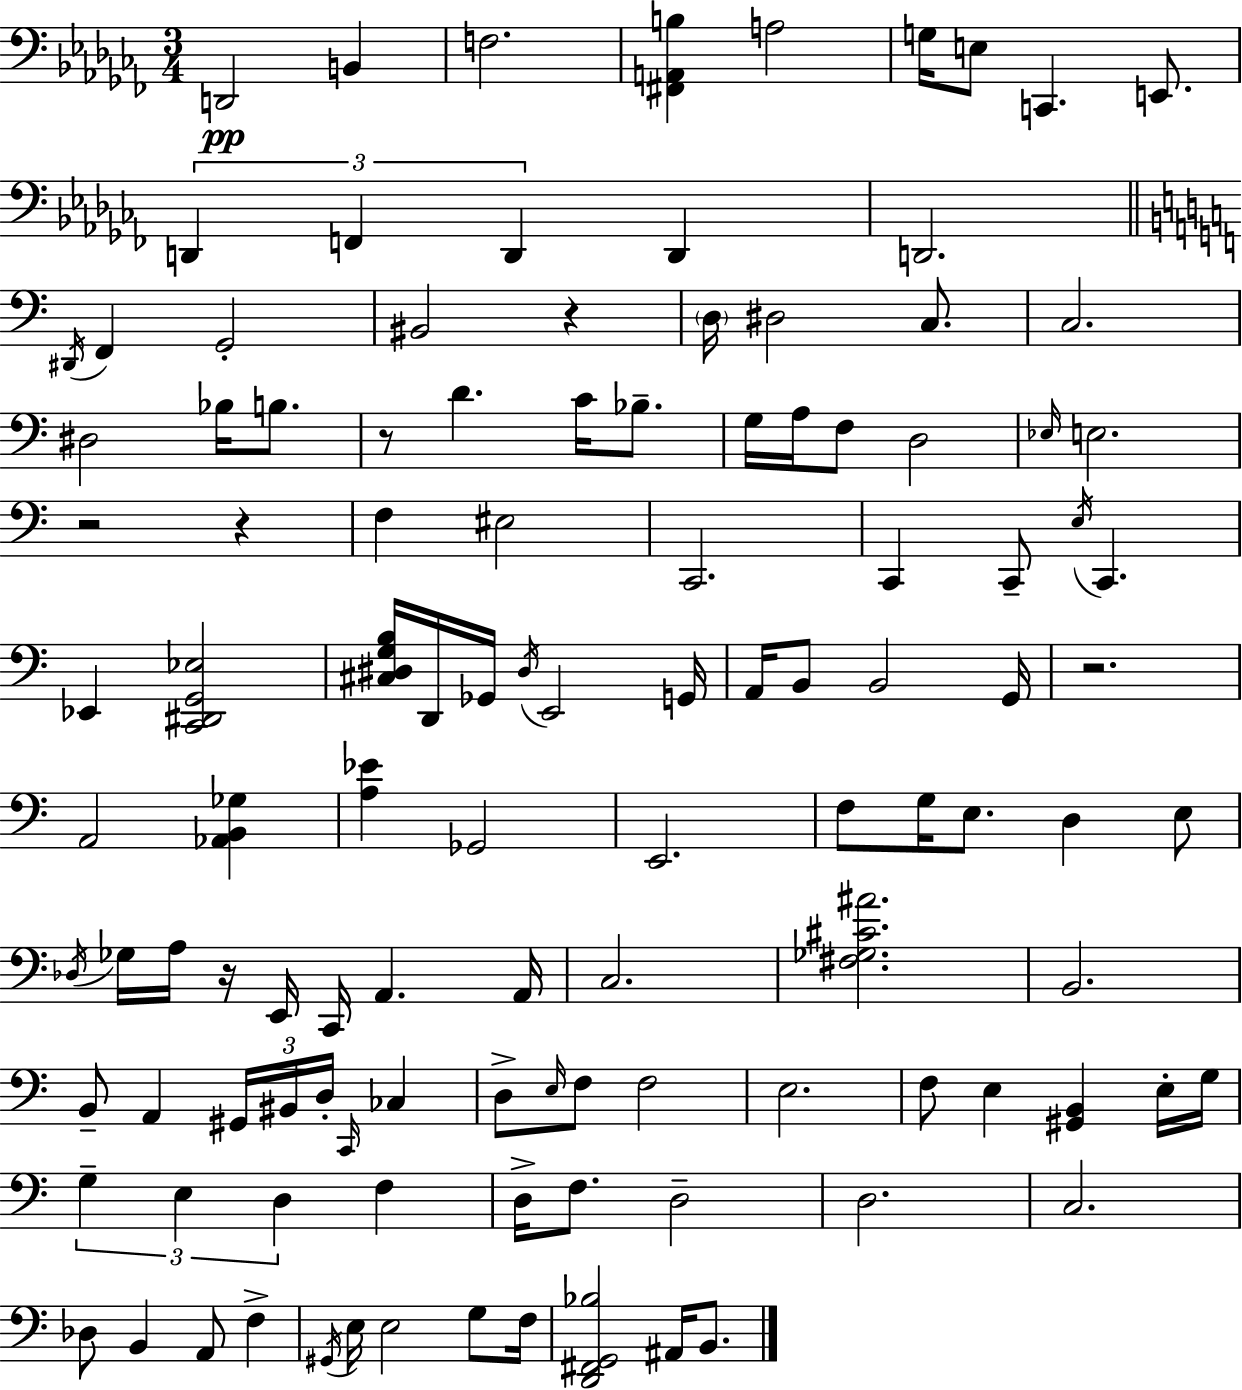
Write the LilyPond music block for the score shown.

{
  \clef bass
  \numericTimeSignature
  \time 3/4
  \key aes \minor
  d,2\pp b,4 | f2. | <fis, a, b>4 a2 | g16 e8 c,4. e,8. | \break \tuplet 3/2 { d,4 f,4 d,4 } d,4 | d,2. | \bar "||" \break \key c \major \acciaccatura { dis,16 } f,4 g,2-. | bis,2 r4 | \parenthesize d16 dis2 c8. | c2. | \break dis2 bes16 b8. | r8 d'4. c'16 bes8.-- | g16 a16 f8 d2 | \grace { ees16 } e2. | \break r2 r4 | f4 eis2 | c,2. | c,4 c,8-- \acciaccatura { e16 } c,4. | \break ees,4 <c, dis, g, ees>2 | <cis dis g b>16 d,16 ges,16 \acciaccatura { dis16 } e,2 g,16 | a,16 b,8 b,2 g,16 | r2. | \break a,2 <aes, b, ges>4 | <a ees'>4 ges,2 | e,2. | f8 g16 e8. d4 e8 | \break \acciaccatura { des16 } ges16 a16 r16 e,16 c,16 a,4. a,16 | c2. | <fis ges cis' ais'>2. | b,2. | \break b,8-- a,4 \tuplet 3/2 { gis,16 bis,16 d16-. } \grace { c,16 } ces4 | d8-> \grace { e16 } f8 f2 | e2. | f8 e4 <gis, b,>4 e16-. g16 | \break \tuplet 3/2 { g4-- e4 d4 } f4 | d16-> f8. d2-- | d2. | c2. | \break des8 b,4 a,8 f4-> | \acciaccatura { gis,16 } e16 e2 g8 f16 | <d, fis, g, bes>2 ais,16 b,8. | \bar "|."
}